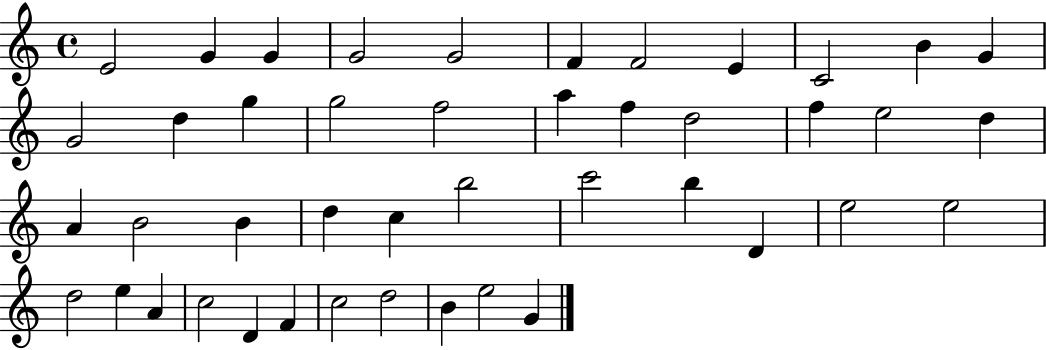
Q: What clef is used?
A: treble